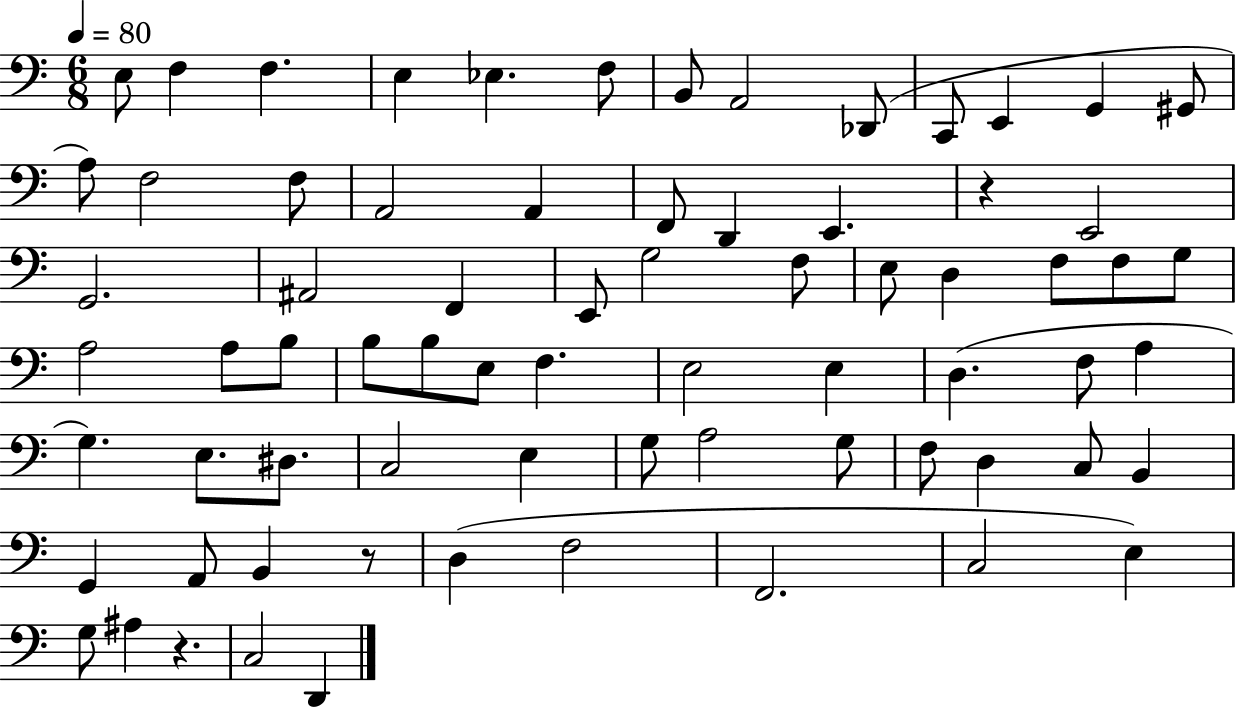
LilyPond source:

{
  \clef bass
  \numericTimeSignature
  \time 6/8
  \key c \major
  \tempo 4 = 80
  e8 f4 f4. | e4 ees4. f8 | b,8 a,2 des,8( | c,8 e,4 g,4 gis,8 | \break a8) f2 f8 | a,2 a,4 | f,8 d,4 e,4. | r4 e,2 | \break g,2. | ais,2 f,4 | e,8 g2 f8 | e8 d4 f8 f8 g8 | \break a2 a8 b8 | b8 b8 e8 f4. | e2 e4 | d4.( f8 a4 | \break g4.) e8. dis8. | c2 e4 | g8 a2 g8 | f8 d4 c8 b,4 | \break g,4 a,8 b,4 r8 | d4( f2 | f,2. | c2 e4) | \break g8 ais4 r4. | c2 d,4 | \bar "|."
}